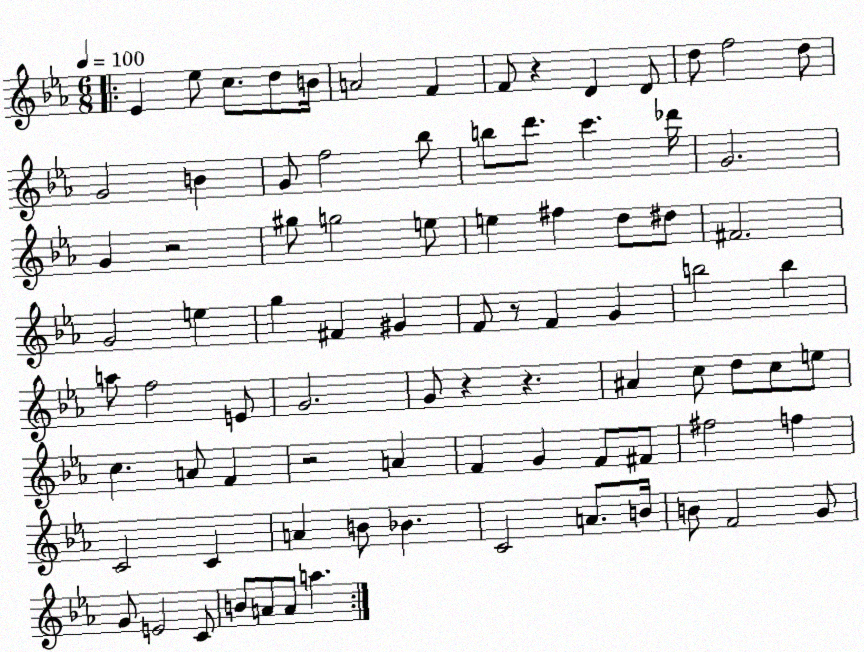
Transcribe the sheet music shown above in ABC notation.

X:1
T:
M:6/8
L:1/8
Q:1/4=100
K:Eb
|: E2 e c3/2 d =B/2 | =A4 F2 | F z2 D2 D | d f4 d |
G4 =B2 | G f4 b | =b d'3/2 c'3 _d'/2 | G6 |
G2 z4 | ^g =g4 =e | =e2 ^f2 d ^d | ^F6 |
G4 =e2 | g2 ^F2 ^G2 | F z F2 G2 | =b4 =b2 |
=a f4 =E | G6 | G z2 z3 | ^A2 c d c =e |
c3 =A F2 | z4 =A2 | F2 G2 F ^F | ^f4 =f2 |
C4 C2 | =A2 =B _B3 | C4 =A3/2 =B/2 | =B F4 G |
G =E4 C | =B =A =A =a3 :|